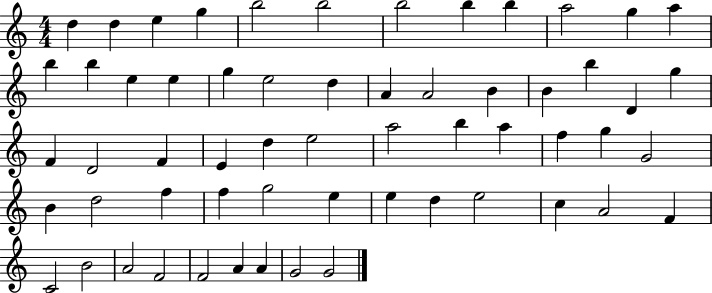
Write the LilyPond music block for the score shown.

{
  \clef treble
  \numericTimeSignature
  \time 4/4
  \key c \major
  d''4 d''4 e''4 g''4 | b''2 b''2 | b''2 b''4 b''4 | a''2 g''4 a''4 | \break b''4 b''4 e''4 e''4 | g''4 e''2 d''4 | a'4 a'2 b'4 | b'4 b''4 d'4 g''4 | \break f'4 d'2 f'4 | e'4 d''4 e''2 | a''2 b''4 a''4 | f''4 g''4 g'2 | \break b'4 d''2 f''4 | f''4 g''2 e''4 | e''4 d''4 e''2 | c''4 a'2 f'4 | \break c'2 b'2 | a'2 f'2 | f'2 a'4 a'4 | g'2 g'2 | \break \bar "|."
}